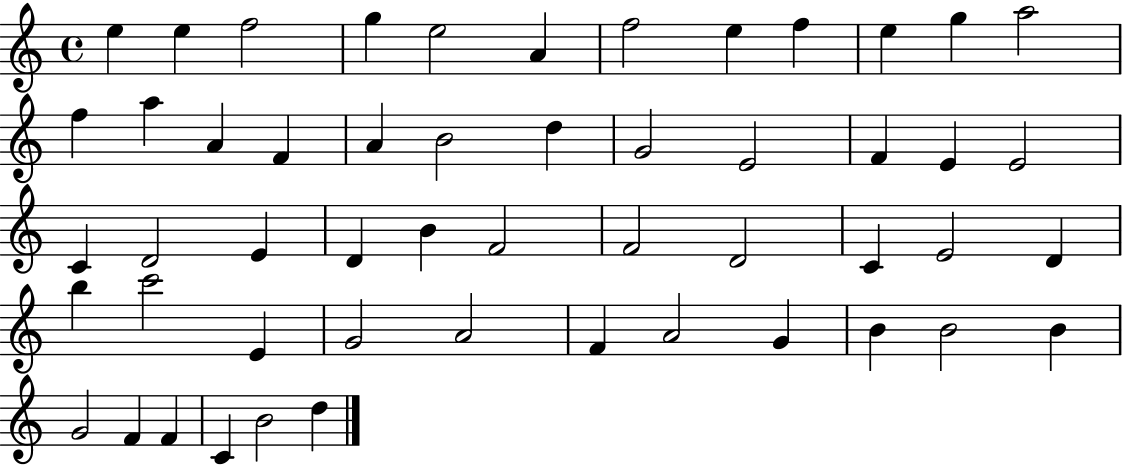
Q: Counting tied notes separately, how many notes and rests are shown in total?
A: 52